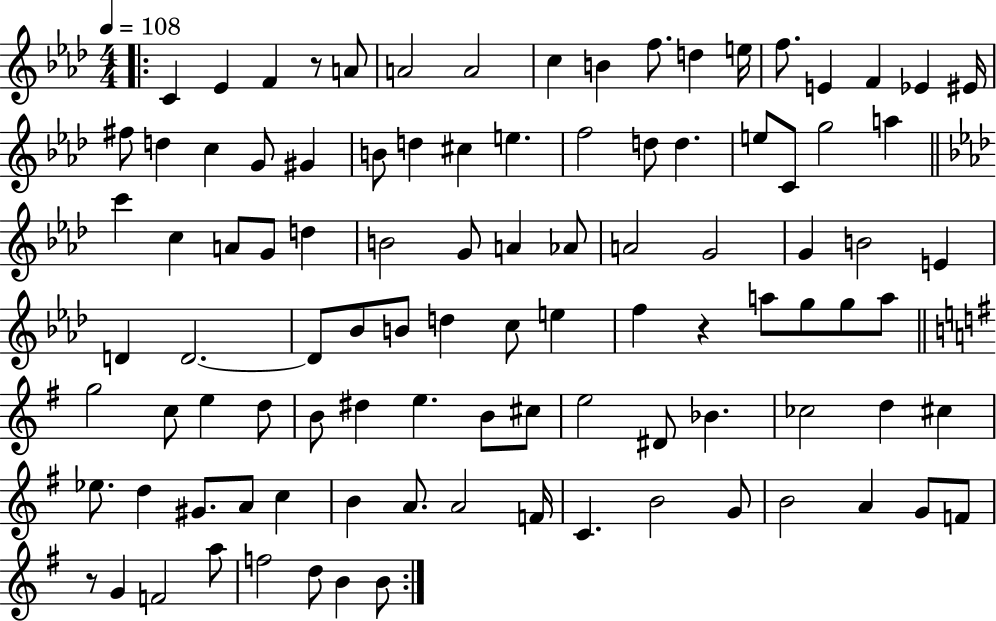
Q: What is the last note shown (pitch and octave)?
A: B4